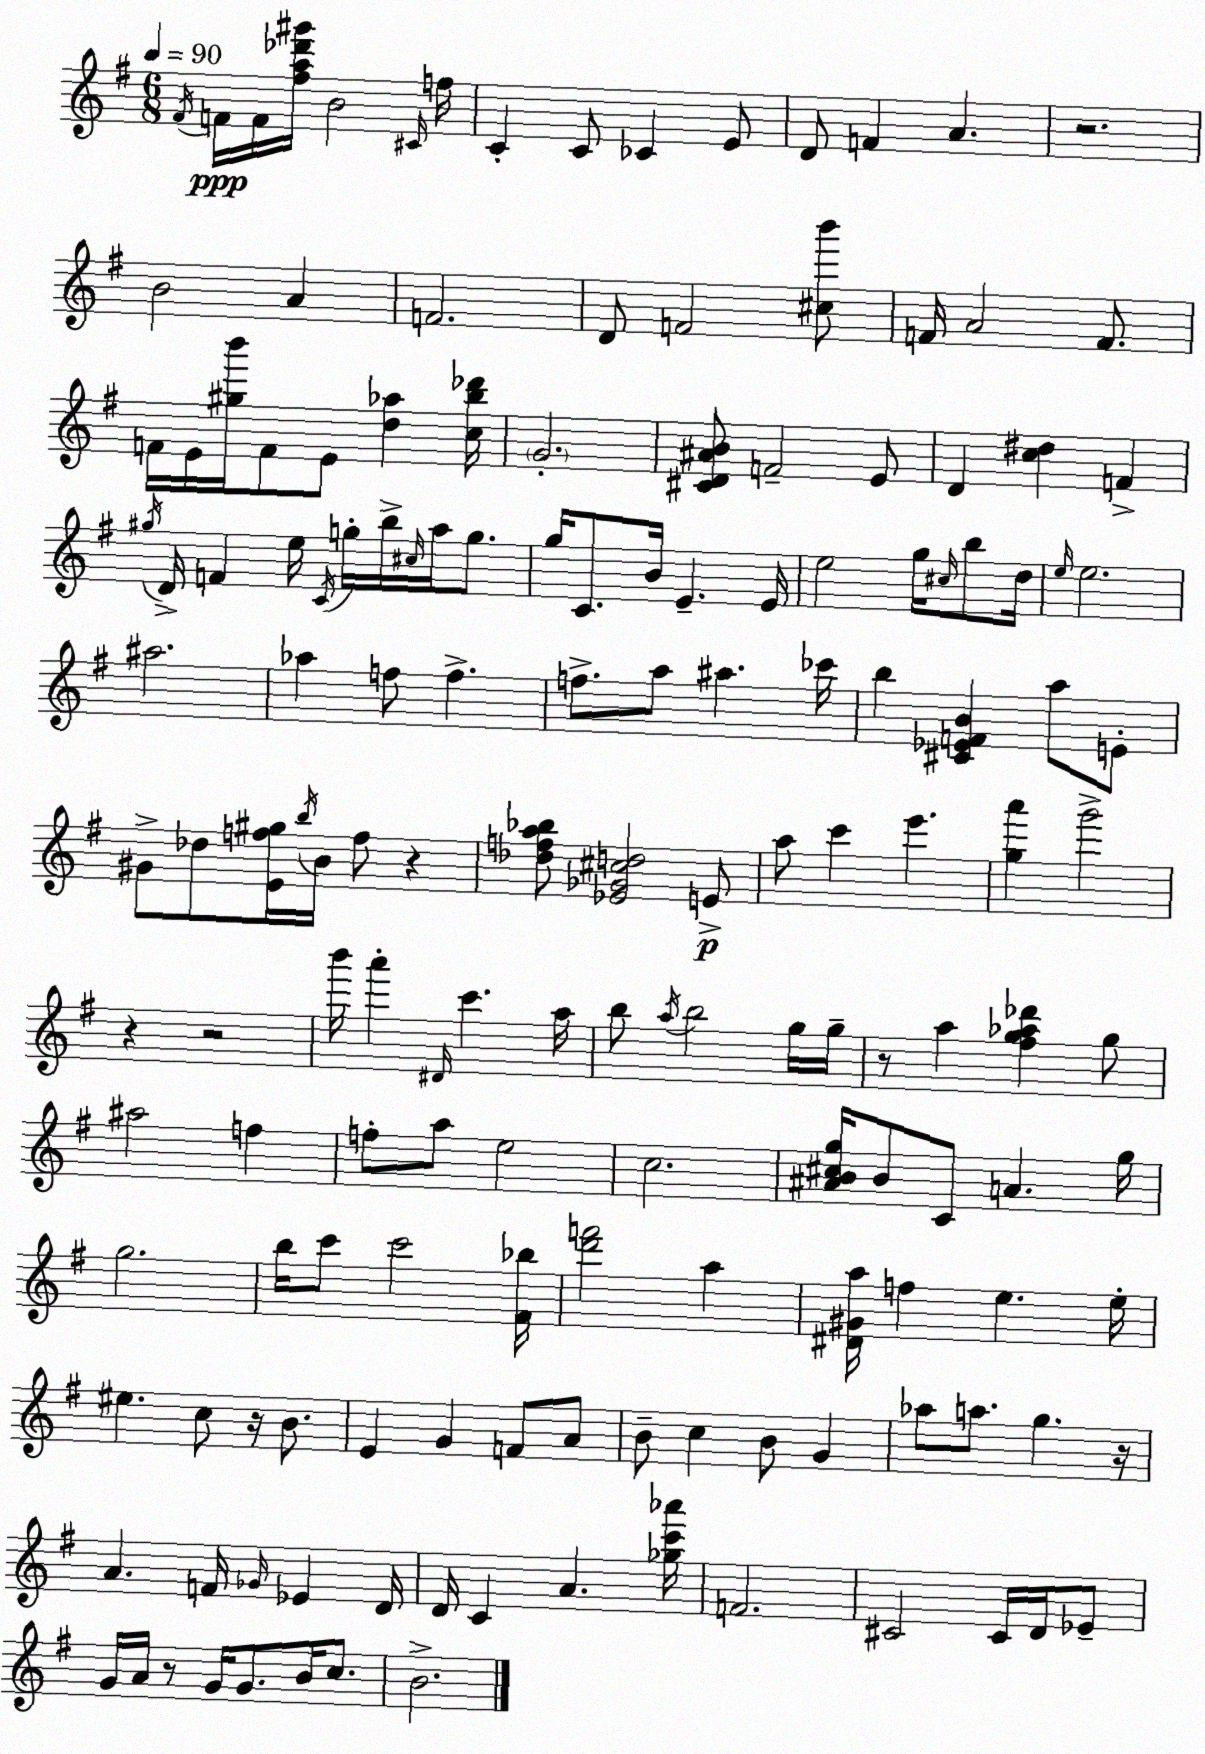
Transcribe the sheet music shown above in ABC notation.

X:1
T:
M:6/8
L:1/8
Q:1/4=90
K:Em
{/F/2} !ppp!=F/2 =F/2 [^fa_d'^g']/2 B4 {^C/2} =f/2 | .C2 C _C2 E | D =F2 A3 | z6 |
B4 A2 | =F6 | D =F4 [^cb'] | =F/2 A4 =F3/2 |
=F/2 E/2 [^gb']/2 =F E [d_a]2 [cb_d']/2 | .G6 | [^CD^AB] !tenuto!=F4 E | D2 [c^d]2 !accent!=F2 |
{/^g/2} !accent!D/2 =F2 e/2 {/C/2} .=g/2 !accent!b/2 {^c/2} a/2 =g3/2 | g/2 C3/2 B/2 !tenuto!E3 E/2 | e4 g/2 {^c/2} b d/2 | {e/2} e6 |
^a6 | _a2 =f !accent!=f3 | !accent!=f3/2 a ^a3 _c'/2 | b2 [^C_E=FB]2 a .=E |
!accent!^G _d [E=f^g]/2 {/b/2} B/2 =f z2 | [_d=fa_b] [_E_G^c=d]4 !p!!accent!=E | a c'2 e'3 | [ga']2 !accent!g'4 |
z2 z4 | b'/2 .a'2 {^D/2} c'3 a/2 | b {/a/2} b4 g/2 !tenuto!g/2 | z a2 [fg_a_d']2 g |
^a4 =f2 | .=f a e4 | c6 | [^AB^cg]/2 B =C =A3 g/2 |
g6 | b/2 c' c'4 [F_b]/2 | [d'=f']4 a2 | [^D^Ga]/2 =f2 e3 .e/2 |
^e3 c z/2 B3/2 | E2 G2 =F A | !tenuto!B c2 B G2 | _a =a3/2 g3 z/2 |
A3 =F/2 {_G/2} _E2 D/2 | D/2 C2 A3 [_gc'_a']/2 | =F6 | ^C4 ^C/2 D/2 !tenuto!_E |
G/2 A/2 z G/2 G3/2 B/2 c3/2 | !accent!B6 |]